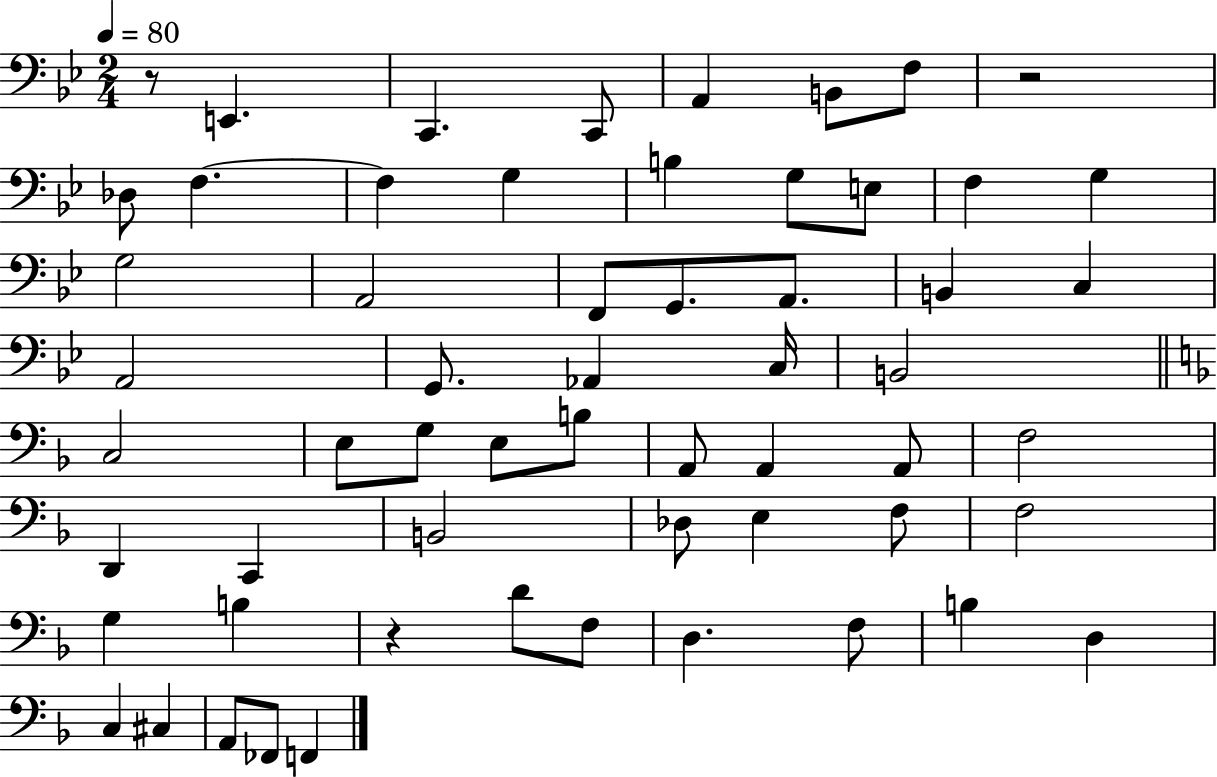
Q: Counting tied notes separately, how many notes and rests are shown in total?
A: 59